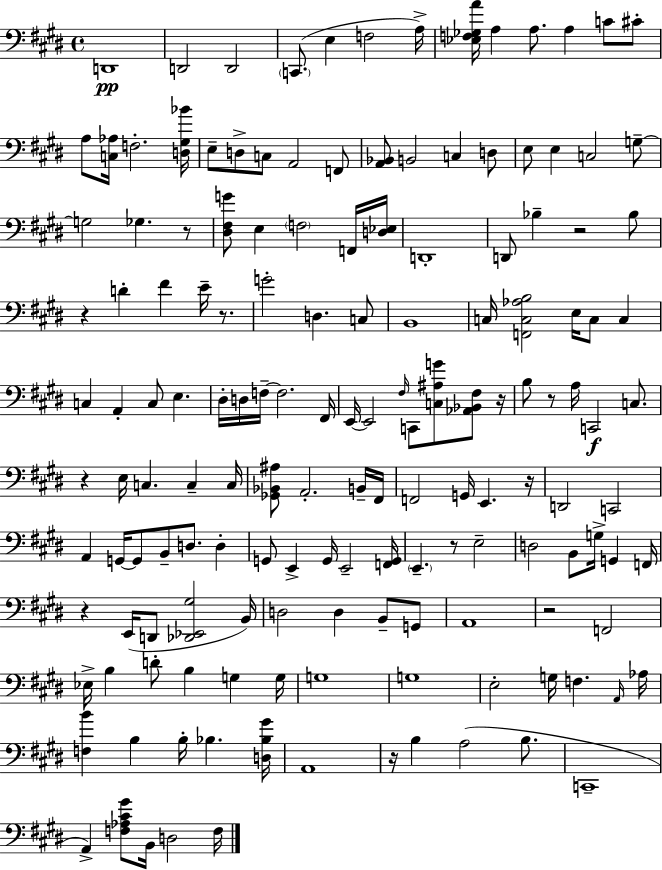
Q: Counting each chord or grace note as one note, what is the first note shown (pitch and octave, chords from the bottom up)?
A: D2